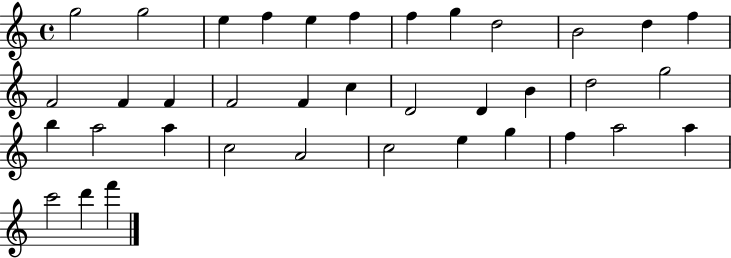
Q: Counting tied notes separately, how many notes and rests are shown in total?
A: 37